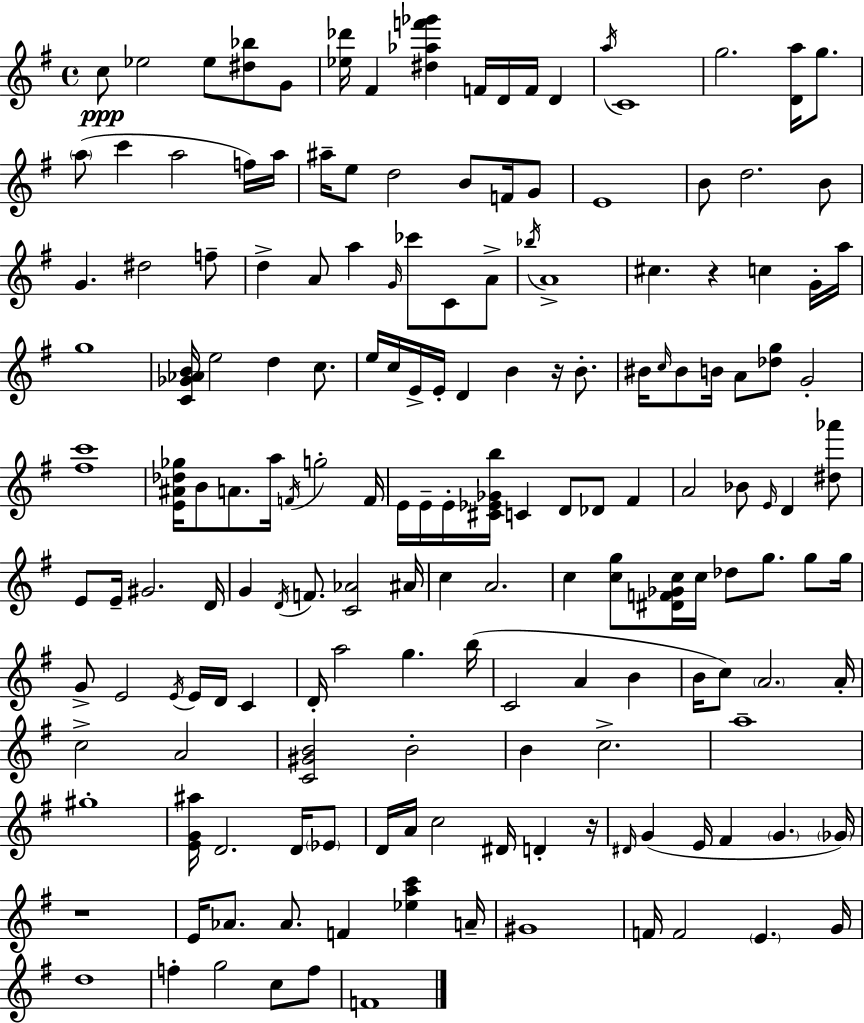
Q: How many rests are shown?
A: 4